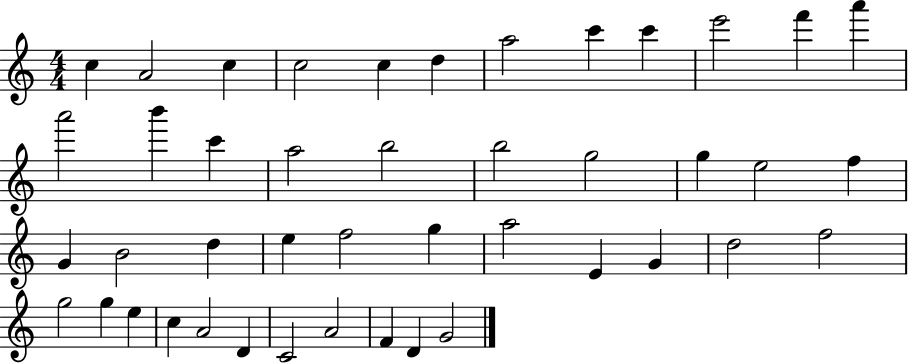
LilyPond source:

{
  \clef treble
  \numericTimeSignature
  \time 4/4
  \key c \major
  c''4 a'2 c''4 | c''2 c''4 d''4 | a''2 c'''4 c'''4 | e'''2 f'''4 a'''4 | \break a'''2 b'''4 c'''4 | a''2 b''2 | b''2 g''2 | g''4 e''2 f''4 | \break g'4 b'2 d''4 | e''4 f''2 g''4 | a''2 e'4 g'4 | d''2 f''2 | \break g''2 g''4 e''4 | c''4 a'2 d'4 | c'2 a'2 | f'4 d'4 g'2 | \break \bar "|."
}